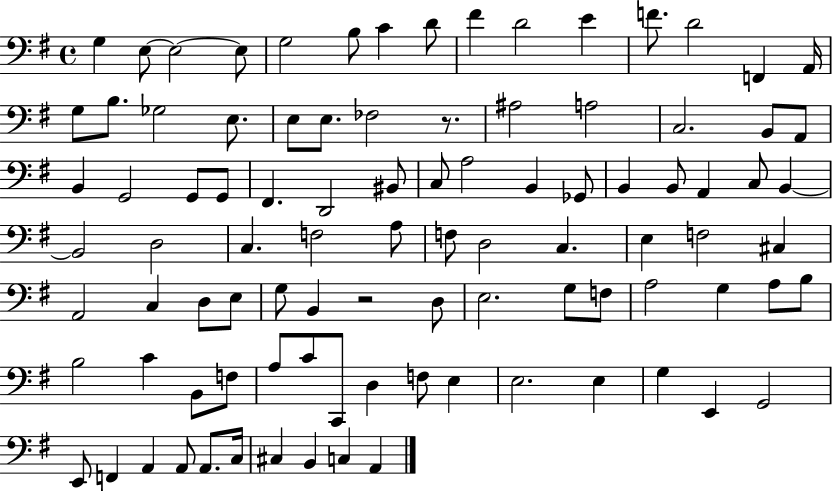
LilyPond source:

{
  \clef bass
  \time 4/4
  \defaultTimeSignature
  \key g \major
  g4 e8~ e2~ e8 | g2 b8 c'4 d'8 | fis'4 d'2 e'4 | f'8. d'2 f,4 a,16 | \break g8 b8. ges2 e8. | e8 e8. fes2 r8. | ais2 a2 | c2. b,8 a,8 | \break b,4 g,2 g,8 g,8 | fis,4. d,2 bis,8 | c8 a2 b,4 ges,8 | b,4 b,8 a,4 c8 b,4~ | \break b,2 d2 | c4. f2 a8 | f8 d2 c4. | e4 f2 cis4 | \break a,2 c4 d8 e8 | g8 b,4 r2 d8 | e2. g8 f8 | a2 g4 a8 b8 | \break b2 c'4 b,8 f8 | a8 c'8 c,8 d4 f8 e4 | e2. e4 | g4 e,4 g,2 | \break e,8 f,4 a,4 a,8 a,8. c16 | cis4 b,4 c4 a,4 | \bar "|."
}